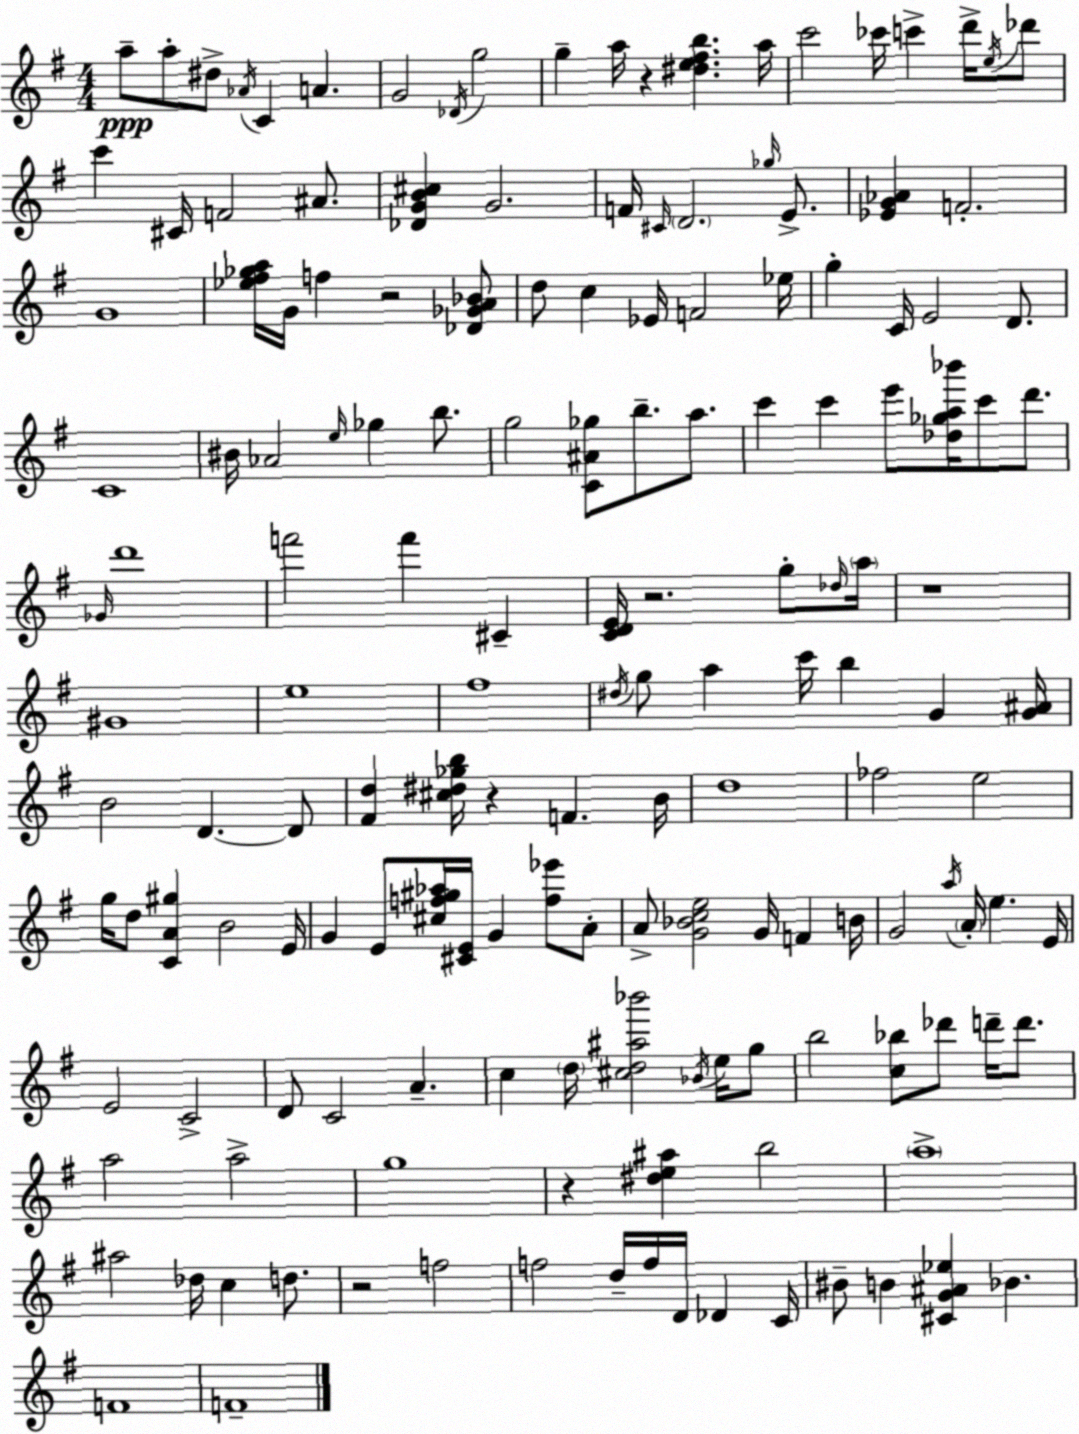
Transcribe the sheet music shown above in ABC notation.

X:1
T:
M:4/4
L:1/8
K:Em
!ppp!!tenuto!a .a !accent!^d {/_A/2} C2 =A3 | G4 {/_D/2} g4 | !tenuto!g2 a/2 z2 [^defb]3 a/2 | c'4 _c'/2 !accent!=c'2 !accent!d'/2 {/e/2} _d' |
c'2 ^C/2 =F4 ^A3/2 | [_DGB^c]2 G6 | =F/2 {^C/2} D6 {_g/2} !accent!E3/2 | [_EG_A]2 .=F6 |
G8 | [_ef_ga]/2 =G/2 =f2 z4 [_D_GA_B] | d c2 _E/2 =F4 _e/2 | .g2 C/2 E4 D3/2 |
C8 | ^B/2 _A4 {e/2} _g2 =b3/2 | g4 [C^A_g] !tenuto!b3/2 =a3/2 | c'2 c'2 e' [_d_ga_b']/2 c' =d'3/2 |
{_G/2} d'8 | =f'4 =f'2 !tenuto!^C2 | [CDE]/2 z6 .g {_d/2} a/2 | z8 |
^G8 | e8 | f8 | {/^d/2} g a2 c'/2 b2 G2 [G^A]/2 |
B4 D3- D | [Fd]2 [^c^d_gb]/2 z2 =F3 B/2 | d8 | _f4 e4 |
g/2 d [CA^g]2 B4 E/2 | G2 E [^c=f^g_a]/2 [^CE]/2 =G2 [=f_e'] .=A | !accent!A [G_Bce]4 G/2 =F2 =B/2 | G4 {/a/2} .A/2 e3 E/2 |
E4 !accent!C4 | D C4 !tenuto!A3 | c2 d/2 [^cd^a_b']4 {/_B/2} e/2 g | b4 [c_b] _d' !tenuto!=d'/2 =d'3/2 |
a4 !accent!a4 | g8 | z2 [^de^a]2 b4 | !accent!a8 |
^a4 _d/2 c2 =d3/2 | z4 =f4 | =f4 !tenuto!d/2 =f/2 D/2 _D2 C/2 | !tenuto!^B =B2 [^CG^A_e]2 _B3 |
=F8 | !tenuto!=F8 |]